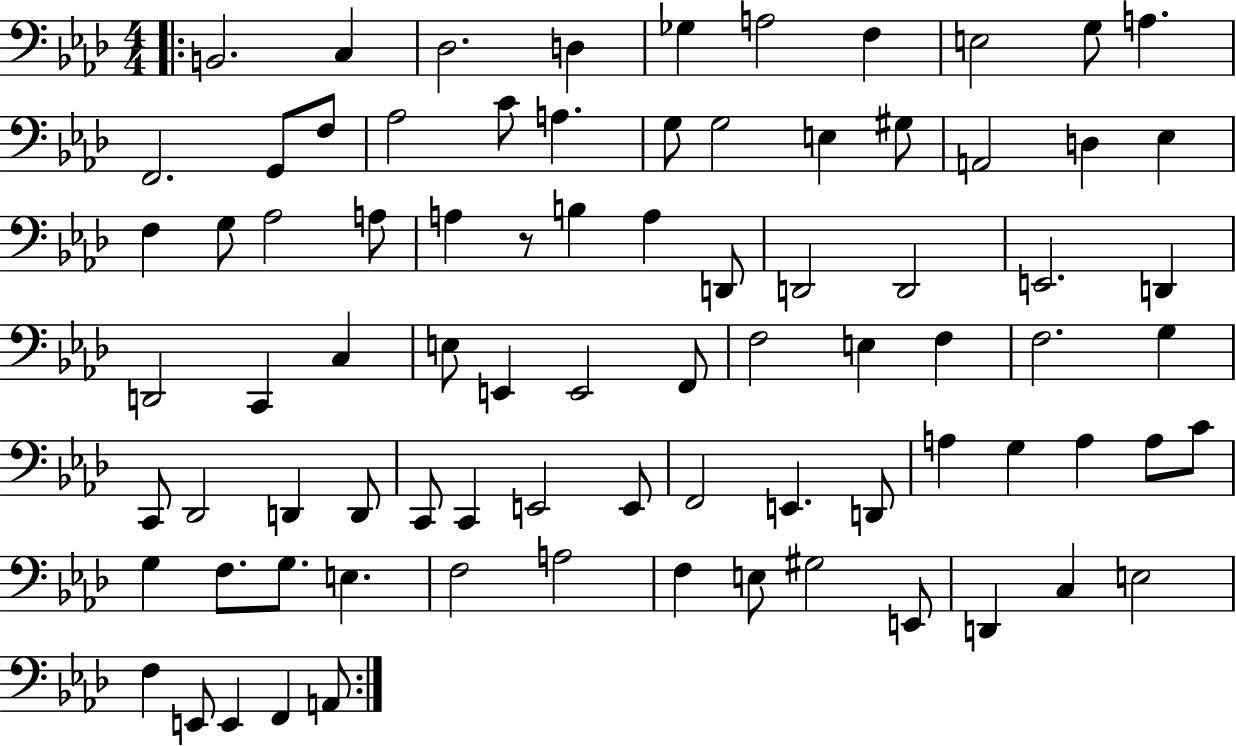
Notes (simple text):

B2/h. C3/q Db3/h. D3/q Gb3/q A3/h F3/q E3/h G3/e A3/q. F2/h. G2/e F3/e Ab3/h C4/e A3/q. G3/e G3/h E3/q G#3/e A2/h D3/q Eb3/q F3/q G3/e Ab3/h A3/e A3/q R/e B3/q A3/q D2/e D2/h D2/h E2/h. D2/q D2/h C2/q C3/q E3/e E2/q E2/h F2/e F3/h E3/q F3/q F3/h. G3/q C2/e Db2/h D2/q D2/e C2/e C2/q E2/h E2/e F2/h E2/q. D2/e A3/q G3/q A3/q A3/e C4/e G3/q F3/e. G3/e. E3/q. F3/h A3/h F3/q E3/e G#3/h E2/e D2/q C3/q E3/h F3/q E2/e E2/q F2/q A2/e